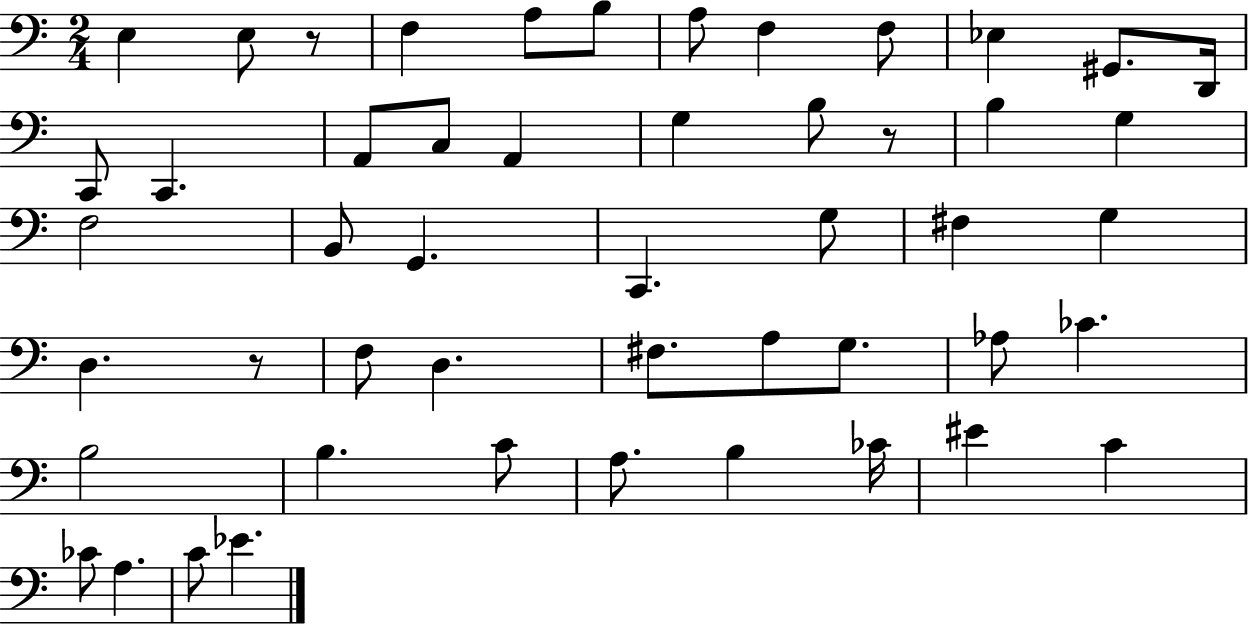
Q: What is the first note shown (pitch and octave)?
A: E3